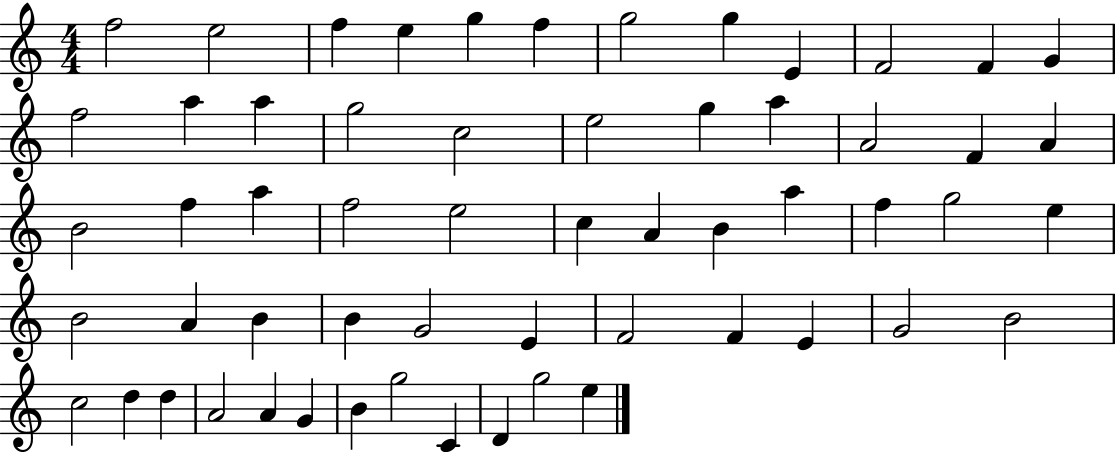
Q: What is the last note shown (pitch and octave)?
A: E5